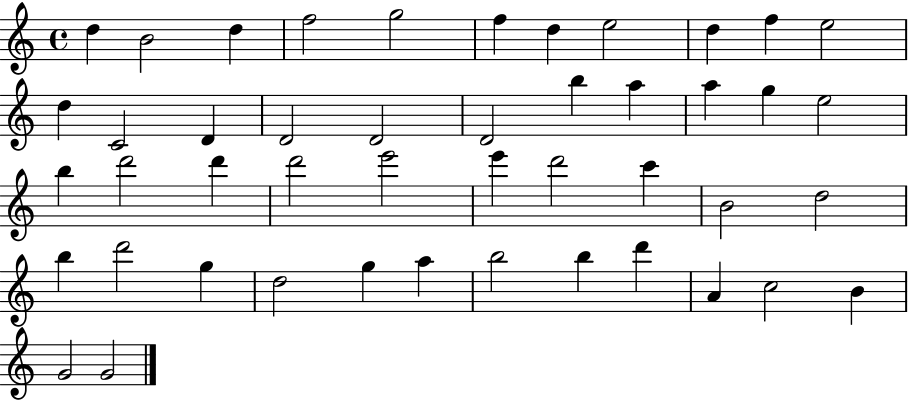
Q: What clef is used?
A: treble